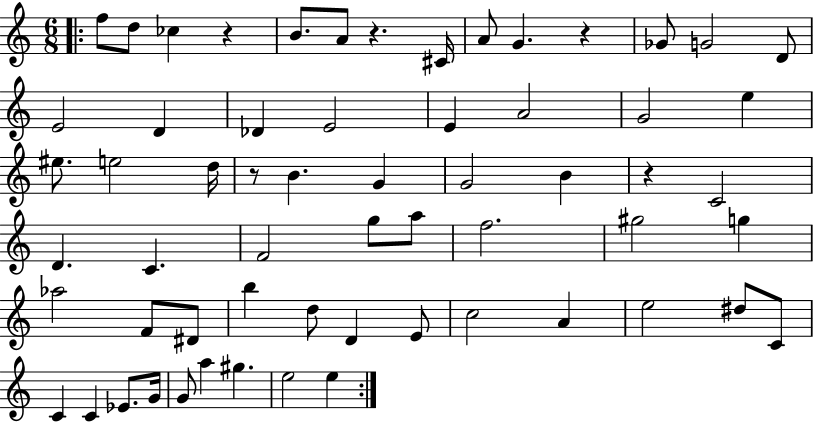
F5/e D5/e Cb5/q R/q B4/e. A4/e R/q. C#4/s A4/e G4/q. R/q Gb4/e G4/h D4/e E4/h D4/q Db4/q E4/h E4/q A4/h G4/h E5/q E#5/e. E5/h D5/s R/e B4/q. G4/q G4/h B4/q R/q C4/h D4/q. C4/q. F4/h G5/e A5/e F5/h. G#5/h G5/q Ab5/h F4/e D#4/e B5/q D5/e D4/q E4/e C5/h A4/q E5/h D#5/e C4/e C4/q C4/q Eb4/e. G4/s G4/e A5/q G#5/q. E5/h E5/q